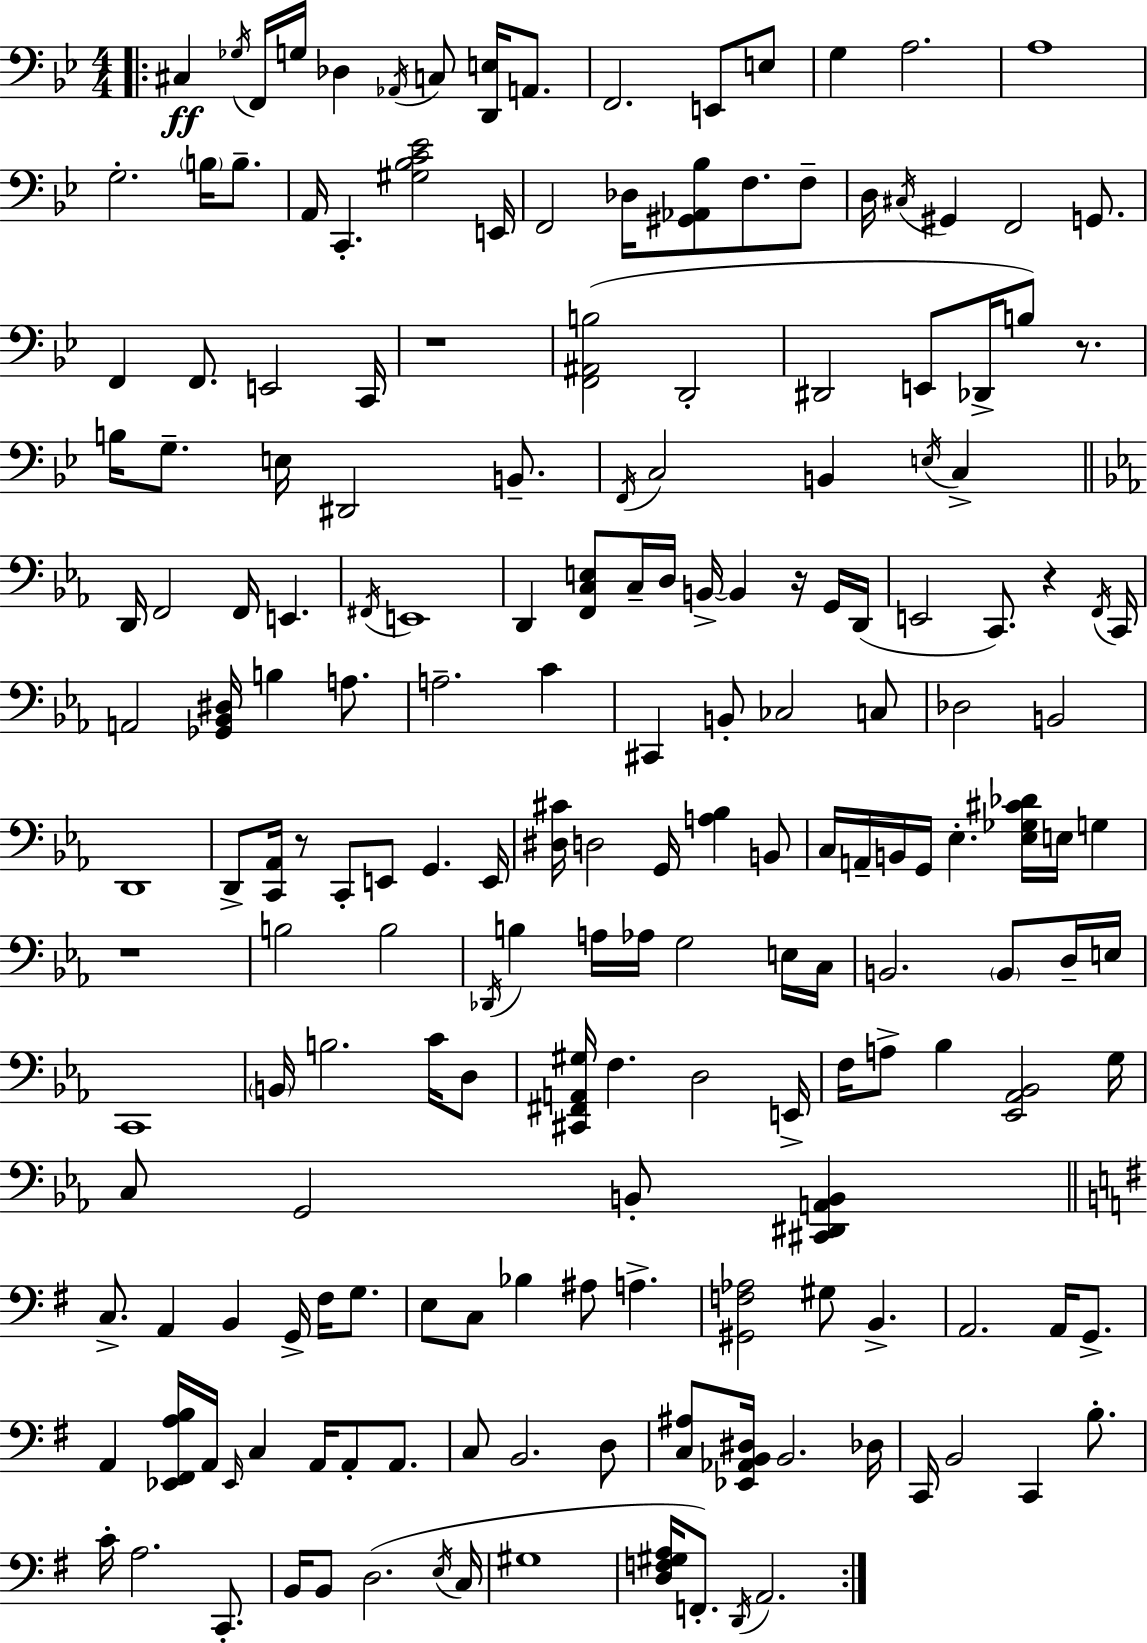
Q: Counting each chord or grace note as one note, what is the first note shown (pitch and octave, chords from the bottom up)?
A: C#3